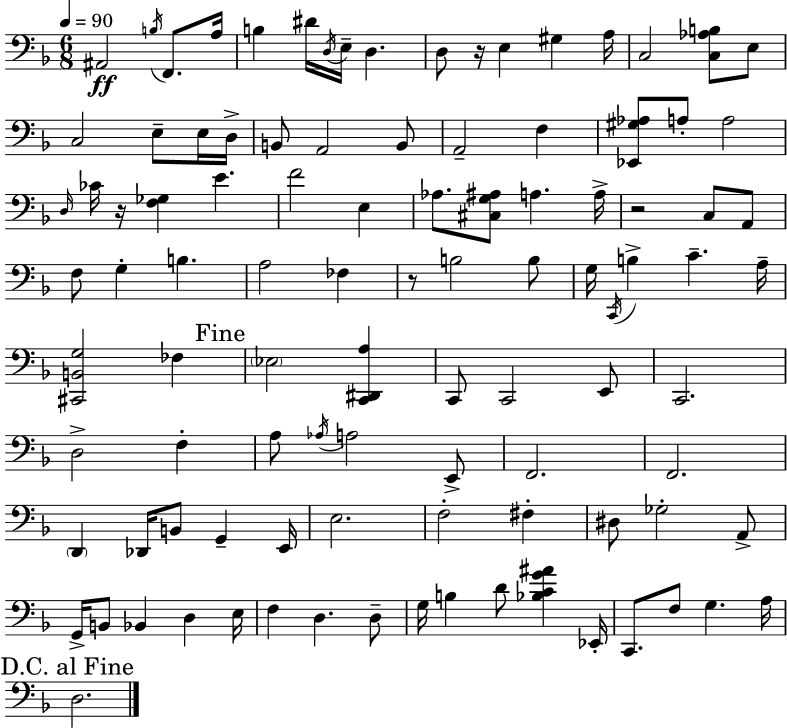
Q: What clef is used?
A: bass